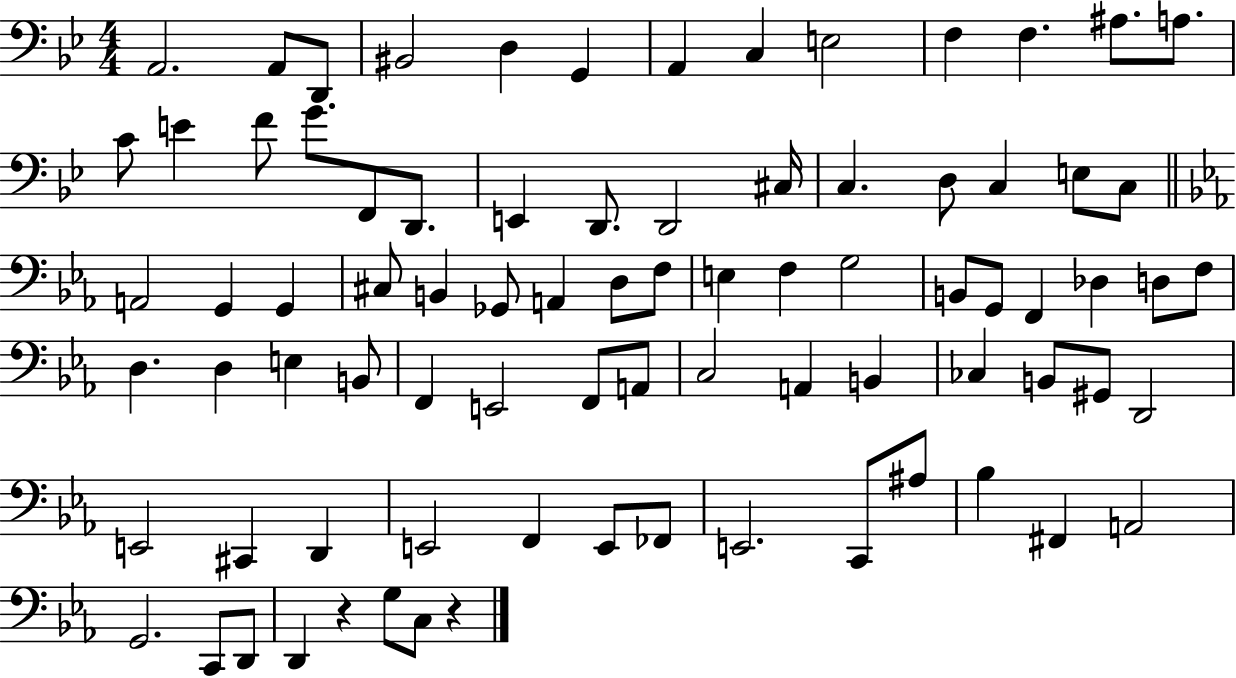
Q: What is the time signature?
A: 4/4